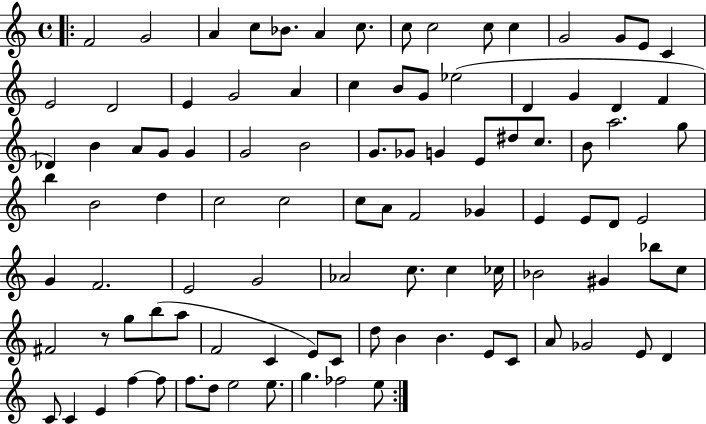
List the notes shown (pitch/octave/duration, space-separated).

F4/h G4/h A4/q C5/e Bb4/e. A4/q C5/e. C5/e C5/h C5/e C5/q G4/h G4/e E4/e C4/q E4/h D4/h E4/q G4/h A4/q C5/q B4/e G4/e Eb5/h D4/q G4/q D4/q F4/q Db4/q B4/q A4/e G4/e G4/q G4/h B4/h G4/e. Gb4/e G4/q E4/e D#5/e C5/e. B4/e A5/h. G5/e B5/q B4/h D5/q C5/h C5/h C5/e A4/e F4/h Gb4/q E4/q E4/e D4/e E4/h G4/q F4/h. E4/h G4/h Ab4/h C5/e. C5/q Cb5/s Bb4/h G#4/q Bb5/e C5/e F#4/h R/e G5/e B5/e A5/e F4/h C4/q E4/e C4/e D5/e B4/q B4/q. E4/e C4/e A4/e Gb4/h E4/e D4/q C4/e C4/q E4/q F5/q F5/e F5/e. D5/e E5/h E5/e. G5/q. Fb5/h E5/e